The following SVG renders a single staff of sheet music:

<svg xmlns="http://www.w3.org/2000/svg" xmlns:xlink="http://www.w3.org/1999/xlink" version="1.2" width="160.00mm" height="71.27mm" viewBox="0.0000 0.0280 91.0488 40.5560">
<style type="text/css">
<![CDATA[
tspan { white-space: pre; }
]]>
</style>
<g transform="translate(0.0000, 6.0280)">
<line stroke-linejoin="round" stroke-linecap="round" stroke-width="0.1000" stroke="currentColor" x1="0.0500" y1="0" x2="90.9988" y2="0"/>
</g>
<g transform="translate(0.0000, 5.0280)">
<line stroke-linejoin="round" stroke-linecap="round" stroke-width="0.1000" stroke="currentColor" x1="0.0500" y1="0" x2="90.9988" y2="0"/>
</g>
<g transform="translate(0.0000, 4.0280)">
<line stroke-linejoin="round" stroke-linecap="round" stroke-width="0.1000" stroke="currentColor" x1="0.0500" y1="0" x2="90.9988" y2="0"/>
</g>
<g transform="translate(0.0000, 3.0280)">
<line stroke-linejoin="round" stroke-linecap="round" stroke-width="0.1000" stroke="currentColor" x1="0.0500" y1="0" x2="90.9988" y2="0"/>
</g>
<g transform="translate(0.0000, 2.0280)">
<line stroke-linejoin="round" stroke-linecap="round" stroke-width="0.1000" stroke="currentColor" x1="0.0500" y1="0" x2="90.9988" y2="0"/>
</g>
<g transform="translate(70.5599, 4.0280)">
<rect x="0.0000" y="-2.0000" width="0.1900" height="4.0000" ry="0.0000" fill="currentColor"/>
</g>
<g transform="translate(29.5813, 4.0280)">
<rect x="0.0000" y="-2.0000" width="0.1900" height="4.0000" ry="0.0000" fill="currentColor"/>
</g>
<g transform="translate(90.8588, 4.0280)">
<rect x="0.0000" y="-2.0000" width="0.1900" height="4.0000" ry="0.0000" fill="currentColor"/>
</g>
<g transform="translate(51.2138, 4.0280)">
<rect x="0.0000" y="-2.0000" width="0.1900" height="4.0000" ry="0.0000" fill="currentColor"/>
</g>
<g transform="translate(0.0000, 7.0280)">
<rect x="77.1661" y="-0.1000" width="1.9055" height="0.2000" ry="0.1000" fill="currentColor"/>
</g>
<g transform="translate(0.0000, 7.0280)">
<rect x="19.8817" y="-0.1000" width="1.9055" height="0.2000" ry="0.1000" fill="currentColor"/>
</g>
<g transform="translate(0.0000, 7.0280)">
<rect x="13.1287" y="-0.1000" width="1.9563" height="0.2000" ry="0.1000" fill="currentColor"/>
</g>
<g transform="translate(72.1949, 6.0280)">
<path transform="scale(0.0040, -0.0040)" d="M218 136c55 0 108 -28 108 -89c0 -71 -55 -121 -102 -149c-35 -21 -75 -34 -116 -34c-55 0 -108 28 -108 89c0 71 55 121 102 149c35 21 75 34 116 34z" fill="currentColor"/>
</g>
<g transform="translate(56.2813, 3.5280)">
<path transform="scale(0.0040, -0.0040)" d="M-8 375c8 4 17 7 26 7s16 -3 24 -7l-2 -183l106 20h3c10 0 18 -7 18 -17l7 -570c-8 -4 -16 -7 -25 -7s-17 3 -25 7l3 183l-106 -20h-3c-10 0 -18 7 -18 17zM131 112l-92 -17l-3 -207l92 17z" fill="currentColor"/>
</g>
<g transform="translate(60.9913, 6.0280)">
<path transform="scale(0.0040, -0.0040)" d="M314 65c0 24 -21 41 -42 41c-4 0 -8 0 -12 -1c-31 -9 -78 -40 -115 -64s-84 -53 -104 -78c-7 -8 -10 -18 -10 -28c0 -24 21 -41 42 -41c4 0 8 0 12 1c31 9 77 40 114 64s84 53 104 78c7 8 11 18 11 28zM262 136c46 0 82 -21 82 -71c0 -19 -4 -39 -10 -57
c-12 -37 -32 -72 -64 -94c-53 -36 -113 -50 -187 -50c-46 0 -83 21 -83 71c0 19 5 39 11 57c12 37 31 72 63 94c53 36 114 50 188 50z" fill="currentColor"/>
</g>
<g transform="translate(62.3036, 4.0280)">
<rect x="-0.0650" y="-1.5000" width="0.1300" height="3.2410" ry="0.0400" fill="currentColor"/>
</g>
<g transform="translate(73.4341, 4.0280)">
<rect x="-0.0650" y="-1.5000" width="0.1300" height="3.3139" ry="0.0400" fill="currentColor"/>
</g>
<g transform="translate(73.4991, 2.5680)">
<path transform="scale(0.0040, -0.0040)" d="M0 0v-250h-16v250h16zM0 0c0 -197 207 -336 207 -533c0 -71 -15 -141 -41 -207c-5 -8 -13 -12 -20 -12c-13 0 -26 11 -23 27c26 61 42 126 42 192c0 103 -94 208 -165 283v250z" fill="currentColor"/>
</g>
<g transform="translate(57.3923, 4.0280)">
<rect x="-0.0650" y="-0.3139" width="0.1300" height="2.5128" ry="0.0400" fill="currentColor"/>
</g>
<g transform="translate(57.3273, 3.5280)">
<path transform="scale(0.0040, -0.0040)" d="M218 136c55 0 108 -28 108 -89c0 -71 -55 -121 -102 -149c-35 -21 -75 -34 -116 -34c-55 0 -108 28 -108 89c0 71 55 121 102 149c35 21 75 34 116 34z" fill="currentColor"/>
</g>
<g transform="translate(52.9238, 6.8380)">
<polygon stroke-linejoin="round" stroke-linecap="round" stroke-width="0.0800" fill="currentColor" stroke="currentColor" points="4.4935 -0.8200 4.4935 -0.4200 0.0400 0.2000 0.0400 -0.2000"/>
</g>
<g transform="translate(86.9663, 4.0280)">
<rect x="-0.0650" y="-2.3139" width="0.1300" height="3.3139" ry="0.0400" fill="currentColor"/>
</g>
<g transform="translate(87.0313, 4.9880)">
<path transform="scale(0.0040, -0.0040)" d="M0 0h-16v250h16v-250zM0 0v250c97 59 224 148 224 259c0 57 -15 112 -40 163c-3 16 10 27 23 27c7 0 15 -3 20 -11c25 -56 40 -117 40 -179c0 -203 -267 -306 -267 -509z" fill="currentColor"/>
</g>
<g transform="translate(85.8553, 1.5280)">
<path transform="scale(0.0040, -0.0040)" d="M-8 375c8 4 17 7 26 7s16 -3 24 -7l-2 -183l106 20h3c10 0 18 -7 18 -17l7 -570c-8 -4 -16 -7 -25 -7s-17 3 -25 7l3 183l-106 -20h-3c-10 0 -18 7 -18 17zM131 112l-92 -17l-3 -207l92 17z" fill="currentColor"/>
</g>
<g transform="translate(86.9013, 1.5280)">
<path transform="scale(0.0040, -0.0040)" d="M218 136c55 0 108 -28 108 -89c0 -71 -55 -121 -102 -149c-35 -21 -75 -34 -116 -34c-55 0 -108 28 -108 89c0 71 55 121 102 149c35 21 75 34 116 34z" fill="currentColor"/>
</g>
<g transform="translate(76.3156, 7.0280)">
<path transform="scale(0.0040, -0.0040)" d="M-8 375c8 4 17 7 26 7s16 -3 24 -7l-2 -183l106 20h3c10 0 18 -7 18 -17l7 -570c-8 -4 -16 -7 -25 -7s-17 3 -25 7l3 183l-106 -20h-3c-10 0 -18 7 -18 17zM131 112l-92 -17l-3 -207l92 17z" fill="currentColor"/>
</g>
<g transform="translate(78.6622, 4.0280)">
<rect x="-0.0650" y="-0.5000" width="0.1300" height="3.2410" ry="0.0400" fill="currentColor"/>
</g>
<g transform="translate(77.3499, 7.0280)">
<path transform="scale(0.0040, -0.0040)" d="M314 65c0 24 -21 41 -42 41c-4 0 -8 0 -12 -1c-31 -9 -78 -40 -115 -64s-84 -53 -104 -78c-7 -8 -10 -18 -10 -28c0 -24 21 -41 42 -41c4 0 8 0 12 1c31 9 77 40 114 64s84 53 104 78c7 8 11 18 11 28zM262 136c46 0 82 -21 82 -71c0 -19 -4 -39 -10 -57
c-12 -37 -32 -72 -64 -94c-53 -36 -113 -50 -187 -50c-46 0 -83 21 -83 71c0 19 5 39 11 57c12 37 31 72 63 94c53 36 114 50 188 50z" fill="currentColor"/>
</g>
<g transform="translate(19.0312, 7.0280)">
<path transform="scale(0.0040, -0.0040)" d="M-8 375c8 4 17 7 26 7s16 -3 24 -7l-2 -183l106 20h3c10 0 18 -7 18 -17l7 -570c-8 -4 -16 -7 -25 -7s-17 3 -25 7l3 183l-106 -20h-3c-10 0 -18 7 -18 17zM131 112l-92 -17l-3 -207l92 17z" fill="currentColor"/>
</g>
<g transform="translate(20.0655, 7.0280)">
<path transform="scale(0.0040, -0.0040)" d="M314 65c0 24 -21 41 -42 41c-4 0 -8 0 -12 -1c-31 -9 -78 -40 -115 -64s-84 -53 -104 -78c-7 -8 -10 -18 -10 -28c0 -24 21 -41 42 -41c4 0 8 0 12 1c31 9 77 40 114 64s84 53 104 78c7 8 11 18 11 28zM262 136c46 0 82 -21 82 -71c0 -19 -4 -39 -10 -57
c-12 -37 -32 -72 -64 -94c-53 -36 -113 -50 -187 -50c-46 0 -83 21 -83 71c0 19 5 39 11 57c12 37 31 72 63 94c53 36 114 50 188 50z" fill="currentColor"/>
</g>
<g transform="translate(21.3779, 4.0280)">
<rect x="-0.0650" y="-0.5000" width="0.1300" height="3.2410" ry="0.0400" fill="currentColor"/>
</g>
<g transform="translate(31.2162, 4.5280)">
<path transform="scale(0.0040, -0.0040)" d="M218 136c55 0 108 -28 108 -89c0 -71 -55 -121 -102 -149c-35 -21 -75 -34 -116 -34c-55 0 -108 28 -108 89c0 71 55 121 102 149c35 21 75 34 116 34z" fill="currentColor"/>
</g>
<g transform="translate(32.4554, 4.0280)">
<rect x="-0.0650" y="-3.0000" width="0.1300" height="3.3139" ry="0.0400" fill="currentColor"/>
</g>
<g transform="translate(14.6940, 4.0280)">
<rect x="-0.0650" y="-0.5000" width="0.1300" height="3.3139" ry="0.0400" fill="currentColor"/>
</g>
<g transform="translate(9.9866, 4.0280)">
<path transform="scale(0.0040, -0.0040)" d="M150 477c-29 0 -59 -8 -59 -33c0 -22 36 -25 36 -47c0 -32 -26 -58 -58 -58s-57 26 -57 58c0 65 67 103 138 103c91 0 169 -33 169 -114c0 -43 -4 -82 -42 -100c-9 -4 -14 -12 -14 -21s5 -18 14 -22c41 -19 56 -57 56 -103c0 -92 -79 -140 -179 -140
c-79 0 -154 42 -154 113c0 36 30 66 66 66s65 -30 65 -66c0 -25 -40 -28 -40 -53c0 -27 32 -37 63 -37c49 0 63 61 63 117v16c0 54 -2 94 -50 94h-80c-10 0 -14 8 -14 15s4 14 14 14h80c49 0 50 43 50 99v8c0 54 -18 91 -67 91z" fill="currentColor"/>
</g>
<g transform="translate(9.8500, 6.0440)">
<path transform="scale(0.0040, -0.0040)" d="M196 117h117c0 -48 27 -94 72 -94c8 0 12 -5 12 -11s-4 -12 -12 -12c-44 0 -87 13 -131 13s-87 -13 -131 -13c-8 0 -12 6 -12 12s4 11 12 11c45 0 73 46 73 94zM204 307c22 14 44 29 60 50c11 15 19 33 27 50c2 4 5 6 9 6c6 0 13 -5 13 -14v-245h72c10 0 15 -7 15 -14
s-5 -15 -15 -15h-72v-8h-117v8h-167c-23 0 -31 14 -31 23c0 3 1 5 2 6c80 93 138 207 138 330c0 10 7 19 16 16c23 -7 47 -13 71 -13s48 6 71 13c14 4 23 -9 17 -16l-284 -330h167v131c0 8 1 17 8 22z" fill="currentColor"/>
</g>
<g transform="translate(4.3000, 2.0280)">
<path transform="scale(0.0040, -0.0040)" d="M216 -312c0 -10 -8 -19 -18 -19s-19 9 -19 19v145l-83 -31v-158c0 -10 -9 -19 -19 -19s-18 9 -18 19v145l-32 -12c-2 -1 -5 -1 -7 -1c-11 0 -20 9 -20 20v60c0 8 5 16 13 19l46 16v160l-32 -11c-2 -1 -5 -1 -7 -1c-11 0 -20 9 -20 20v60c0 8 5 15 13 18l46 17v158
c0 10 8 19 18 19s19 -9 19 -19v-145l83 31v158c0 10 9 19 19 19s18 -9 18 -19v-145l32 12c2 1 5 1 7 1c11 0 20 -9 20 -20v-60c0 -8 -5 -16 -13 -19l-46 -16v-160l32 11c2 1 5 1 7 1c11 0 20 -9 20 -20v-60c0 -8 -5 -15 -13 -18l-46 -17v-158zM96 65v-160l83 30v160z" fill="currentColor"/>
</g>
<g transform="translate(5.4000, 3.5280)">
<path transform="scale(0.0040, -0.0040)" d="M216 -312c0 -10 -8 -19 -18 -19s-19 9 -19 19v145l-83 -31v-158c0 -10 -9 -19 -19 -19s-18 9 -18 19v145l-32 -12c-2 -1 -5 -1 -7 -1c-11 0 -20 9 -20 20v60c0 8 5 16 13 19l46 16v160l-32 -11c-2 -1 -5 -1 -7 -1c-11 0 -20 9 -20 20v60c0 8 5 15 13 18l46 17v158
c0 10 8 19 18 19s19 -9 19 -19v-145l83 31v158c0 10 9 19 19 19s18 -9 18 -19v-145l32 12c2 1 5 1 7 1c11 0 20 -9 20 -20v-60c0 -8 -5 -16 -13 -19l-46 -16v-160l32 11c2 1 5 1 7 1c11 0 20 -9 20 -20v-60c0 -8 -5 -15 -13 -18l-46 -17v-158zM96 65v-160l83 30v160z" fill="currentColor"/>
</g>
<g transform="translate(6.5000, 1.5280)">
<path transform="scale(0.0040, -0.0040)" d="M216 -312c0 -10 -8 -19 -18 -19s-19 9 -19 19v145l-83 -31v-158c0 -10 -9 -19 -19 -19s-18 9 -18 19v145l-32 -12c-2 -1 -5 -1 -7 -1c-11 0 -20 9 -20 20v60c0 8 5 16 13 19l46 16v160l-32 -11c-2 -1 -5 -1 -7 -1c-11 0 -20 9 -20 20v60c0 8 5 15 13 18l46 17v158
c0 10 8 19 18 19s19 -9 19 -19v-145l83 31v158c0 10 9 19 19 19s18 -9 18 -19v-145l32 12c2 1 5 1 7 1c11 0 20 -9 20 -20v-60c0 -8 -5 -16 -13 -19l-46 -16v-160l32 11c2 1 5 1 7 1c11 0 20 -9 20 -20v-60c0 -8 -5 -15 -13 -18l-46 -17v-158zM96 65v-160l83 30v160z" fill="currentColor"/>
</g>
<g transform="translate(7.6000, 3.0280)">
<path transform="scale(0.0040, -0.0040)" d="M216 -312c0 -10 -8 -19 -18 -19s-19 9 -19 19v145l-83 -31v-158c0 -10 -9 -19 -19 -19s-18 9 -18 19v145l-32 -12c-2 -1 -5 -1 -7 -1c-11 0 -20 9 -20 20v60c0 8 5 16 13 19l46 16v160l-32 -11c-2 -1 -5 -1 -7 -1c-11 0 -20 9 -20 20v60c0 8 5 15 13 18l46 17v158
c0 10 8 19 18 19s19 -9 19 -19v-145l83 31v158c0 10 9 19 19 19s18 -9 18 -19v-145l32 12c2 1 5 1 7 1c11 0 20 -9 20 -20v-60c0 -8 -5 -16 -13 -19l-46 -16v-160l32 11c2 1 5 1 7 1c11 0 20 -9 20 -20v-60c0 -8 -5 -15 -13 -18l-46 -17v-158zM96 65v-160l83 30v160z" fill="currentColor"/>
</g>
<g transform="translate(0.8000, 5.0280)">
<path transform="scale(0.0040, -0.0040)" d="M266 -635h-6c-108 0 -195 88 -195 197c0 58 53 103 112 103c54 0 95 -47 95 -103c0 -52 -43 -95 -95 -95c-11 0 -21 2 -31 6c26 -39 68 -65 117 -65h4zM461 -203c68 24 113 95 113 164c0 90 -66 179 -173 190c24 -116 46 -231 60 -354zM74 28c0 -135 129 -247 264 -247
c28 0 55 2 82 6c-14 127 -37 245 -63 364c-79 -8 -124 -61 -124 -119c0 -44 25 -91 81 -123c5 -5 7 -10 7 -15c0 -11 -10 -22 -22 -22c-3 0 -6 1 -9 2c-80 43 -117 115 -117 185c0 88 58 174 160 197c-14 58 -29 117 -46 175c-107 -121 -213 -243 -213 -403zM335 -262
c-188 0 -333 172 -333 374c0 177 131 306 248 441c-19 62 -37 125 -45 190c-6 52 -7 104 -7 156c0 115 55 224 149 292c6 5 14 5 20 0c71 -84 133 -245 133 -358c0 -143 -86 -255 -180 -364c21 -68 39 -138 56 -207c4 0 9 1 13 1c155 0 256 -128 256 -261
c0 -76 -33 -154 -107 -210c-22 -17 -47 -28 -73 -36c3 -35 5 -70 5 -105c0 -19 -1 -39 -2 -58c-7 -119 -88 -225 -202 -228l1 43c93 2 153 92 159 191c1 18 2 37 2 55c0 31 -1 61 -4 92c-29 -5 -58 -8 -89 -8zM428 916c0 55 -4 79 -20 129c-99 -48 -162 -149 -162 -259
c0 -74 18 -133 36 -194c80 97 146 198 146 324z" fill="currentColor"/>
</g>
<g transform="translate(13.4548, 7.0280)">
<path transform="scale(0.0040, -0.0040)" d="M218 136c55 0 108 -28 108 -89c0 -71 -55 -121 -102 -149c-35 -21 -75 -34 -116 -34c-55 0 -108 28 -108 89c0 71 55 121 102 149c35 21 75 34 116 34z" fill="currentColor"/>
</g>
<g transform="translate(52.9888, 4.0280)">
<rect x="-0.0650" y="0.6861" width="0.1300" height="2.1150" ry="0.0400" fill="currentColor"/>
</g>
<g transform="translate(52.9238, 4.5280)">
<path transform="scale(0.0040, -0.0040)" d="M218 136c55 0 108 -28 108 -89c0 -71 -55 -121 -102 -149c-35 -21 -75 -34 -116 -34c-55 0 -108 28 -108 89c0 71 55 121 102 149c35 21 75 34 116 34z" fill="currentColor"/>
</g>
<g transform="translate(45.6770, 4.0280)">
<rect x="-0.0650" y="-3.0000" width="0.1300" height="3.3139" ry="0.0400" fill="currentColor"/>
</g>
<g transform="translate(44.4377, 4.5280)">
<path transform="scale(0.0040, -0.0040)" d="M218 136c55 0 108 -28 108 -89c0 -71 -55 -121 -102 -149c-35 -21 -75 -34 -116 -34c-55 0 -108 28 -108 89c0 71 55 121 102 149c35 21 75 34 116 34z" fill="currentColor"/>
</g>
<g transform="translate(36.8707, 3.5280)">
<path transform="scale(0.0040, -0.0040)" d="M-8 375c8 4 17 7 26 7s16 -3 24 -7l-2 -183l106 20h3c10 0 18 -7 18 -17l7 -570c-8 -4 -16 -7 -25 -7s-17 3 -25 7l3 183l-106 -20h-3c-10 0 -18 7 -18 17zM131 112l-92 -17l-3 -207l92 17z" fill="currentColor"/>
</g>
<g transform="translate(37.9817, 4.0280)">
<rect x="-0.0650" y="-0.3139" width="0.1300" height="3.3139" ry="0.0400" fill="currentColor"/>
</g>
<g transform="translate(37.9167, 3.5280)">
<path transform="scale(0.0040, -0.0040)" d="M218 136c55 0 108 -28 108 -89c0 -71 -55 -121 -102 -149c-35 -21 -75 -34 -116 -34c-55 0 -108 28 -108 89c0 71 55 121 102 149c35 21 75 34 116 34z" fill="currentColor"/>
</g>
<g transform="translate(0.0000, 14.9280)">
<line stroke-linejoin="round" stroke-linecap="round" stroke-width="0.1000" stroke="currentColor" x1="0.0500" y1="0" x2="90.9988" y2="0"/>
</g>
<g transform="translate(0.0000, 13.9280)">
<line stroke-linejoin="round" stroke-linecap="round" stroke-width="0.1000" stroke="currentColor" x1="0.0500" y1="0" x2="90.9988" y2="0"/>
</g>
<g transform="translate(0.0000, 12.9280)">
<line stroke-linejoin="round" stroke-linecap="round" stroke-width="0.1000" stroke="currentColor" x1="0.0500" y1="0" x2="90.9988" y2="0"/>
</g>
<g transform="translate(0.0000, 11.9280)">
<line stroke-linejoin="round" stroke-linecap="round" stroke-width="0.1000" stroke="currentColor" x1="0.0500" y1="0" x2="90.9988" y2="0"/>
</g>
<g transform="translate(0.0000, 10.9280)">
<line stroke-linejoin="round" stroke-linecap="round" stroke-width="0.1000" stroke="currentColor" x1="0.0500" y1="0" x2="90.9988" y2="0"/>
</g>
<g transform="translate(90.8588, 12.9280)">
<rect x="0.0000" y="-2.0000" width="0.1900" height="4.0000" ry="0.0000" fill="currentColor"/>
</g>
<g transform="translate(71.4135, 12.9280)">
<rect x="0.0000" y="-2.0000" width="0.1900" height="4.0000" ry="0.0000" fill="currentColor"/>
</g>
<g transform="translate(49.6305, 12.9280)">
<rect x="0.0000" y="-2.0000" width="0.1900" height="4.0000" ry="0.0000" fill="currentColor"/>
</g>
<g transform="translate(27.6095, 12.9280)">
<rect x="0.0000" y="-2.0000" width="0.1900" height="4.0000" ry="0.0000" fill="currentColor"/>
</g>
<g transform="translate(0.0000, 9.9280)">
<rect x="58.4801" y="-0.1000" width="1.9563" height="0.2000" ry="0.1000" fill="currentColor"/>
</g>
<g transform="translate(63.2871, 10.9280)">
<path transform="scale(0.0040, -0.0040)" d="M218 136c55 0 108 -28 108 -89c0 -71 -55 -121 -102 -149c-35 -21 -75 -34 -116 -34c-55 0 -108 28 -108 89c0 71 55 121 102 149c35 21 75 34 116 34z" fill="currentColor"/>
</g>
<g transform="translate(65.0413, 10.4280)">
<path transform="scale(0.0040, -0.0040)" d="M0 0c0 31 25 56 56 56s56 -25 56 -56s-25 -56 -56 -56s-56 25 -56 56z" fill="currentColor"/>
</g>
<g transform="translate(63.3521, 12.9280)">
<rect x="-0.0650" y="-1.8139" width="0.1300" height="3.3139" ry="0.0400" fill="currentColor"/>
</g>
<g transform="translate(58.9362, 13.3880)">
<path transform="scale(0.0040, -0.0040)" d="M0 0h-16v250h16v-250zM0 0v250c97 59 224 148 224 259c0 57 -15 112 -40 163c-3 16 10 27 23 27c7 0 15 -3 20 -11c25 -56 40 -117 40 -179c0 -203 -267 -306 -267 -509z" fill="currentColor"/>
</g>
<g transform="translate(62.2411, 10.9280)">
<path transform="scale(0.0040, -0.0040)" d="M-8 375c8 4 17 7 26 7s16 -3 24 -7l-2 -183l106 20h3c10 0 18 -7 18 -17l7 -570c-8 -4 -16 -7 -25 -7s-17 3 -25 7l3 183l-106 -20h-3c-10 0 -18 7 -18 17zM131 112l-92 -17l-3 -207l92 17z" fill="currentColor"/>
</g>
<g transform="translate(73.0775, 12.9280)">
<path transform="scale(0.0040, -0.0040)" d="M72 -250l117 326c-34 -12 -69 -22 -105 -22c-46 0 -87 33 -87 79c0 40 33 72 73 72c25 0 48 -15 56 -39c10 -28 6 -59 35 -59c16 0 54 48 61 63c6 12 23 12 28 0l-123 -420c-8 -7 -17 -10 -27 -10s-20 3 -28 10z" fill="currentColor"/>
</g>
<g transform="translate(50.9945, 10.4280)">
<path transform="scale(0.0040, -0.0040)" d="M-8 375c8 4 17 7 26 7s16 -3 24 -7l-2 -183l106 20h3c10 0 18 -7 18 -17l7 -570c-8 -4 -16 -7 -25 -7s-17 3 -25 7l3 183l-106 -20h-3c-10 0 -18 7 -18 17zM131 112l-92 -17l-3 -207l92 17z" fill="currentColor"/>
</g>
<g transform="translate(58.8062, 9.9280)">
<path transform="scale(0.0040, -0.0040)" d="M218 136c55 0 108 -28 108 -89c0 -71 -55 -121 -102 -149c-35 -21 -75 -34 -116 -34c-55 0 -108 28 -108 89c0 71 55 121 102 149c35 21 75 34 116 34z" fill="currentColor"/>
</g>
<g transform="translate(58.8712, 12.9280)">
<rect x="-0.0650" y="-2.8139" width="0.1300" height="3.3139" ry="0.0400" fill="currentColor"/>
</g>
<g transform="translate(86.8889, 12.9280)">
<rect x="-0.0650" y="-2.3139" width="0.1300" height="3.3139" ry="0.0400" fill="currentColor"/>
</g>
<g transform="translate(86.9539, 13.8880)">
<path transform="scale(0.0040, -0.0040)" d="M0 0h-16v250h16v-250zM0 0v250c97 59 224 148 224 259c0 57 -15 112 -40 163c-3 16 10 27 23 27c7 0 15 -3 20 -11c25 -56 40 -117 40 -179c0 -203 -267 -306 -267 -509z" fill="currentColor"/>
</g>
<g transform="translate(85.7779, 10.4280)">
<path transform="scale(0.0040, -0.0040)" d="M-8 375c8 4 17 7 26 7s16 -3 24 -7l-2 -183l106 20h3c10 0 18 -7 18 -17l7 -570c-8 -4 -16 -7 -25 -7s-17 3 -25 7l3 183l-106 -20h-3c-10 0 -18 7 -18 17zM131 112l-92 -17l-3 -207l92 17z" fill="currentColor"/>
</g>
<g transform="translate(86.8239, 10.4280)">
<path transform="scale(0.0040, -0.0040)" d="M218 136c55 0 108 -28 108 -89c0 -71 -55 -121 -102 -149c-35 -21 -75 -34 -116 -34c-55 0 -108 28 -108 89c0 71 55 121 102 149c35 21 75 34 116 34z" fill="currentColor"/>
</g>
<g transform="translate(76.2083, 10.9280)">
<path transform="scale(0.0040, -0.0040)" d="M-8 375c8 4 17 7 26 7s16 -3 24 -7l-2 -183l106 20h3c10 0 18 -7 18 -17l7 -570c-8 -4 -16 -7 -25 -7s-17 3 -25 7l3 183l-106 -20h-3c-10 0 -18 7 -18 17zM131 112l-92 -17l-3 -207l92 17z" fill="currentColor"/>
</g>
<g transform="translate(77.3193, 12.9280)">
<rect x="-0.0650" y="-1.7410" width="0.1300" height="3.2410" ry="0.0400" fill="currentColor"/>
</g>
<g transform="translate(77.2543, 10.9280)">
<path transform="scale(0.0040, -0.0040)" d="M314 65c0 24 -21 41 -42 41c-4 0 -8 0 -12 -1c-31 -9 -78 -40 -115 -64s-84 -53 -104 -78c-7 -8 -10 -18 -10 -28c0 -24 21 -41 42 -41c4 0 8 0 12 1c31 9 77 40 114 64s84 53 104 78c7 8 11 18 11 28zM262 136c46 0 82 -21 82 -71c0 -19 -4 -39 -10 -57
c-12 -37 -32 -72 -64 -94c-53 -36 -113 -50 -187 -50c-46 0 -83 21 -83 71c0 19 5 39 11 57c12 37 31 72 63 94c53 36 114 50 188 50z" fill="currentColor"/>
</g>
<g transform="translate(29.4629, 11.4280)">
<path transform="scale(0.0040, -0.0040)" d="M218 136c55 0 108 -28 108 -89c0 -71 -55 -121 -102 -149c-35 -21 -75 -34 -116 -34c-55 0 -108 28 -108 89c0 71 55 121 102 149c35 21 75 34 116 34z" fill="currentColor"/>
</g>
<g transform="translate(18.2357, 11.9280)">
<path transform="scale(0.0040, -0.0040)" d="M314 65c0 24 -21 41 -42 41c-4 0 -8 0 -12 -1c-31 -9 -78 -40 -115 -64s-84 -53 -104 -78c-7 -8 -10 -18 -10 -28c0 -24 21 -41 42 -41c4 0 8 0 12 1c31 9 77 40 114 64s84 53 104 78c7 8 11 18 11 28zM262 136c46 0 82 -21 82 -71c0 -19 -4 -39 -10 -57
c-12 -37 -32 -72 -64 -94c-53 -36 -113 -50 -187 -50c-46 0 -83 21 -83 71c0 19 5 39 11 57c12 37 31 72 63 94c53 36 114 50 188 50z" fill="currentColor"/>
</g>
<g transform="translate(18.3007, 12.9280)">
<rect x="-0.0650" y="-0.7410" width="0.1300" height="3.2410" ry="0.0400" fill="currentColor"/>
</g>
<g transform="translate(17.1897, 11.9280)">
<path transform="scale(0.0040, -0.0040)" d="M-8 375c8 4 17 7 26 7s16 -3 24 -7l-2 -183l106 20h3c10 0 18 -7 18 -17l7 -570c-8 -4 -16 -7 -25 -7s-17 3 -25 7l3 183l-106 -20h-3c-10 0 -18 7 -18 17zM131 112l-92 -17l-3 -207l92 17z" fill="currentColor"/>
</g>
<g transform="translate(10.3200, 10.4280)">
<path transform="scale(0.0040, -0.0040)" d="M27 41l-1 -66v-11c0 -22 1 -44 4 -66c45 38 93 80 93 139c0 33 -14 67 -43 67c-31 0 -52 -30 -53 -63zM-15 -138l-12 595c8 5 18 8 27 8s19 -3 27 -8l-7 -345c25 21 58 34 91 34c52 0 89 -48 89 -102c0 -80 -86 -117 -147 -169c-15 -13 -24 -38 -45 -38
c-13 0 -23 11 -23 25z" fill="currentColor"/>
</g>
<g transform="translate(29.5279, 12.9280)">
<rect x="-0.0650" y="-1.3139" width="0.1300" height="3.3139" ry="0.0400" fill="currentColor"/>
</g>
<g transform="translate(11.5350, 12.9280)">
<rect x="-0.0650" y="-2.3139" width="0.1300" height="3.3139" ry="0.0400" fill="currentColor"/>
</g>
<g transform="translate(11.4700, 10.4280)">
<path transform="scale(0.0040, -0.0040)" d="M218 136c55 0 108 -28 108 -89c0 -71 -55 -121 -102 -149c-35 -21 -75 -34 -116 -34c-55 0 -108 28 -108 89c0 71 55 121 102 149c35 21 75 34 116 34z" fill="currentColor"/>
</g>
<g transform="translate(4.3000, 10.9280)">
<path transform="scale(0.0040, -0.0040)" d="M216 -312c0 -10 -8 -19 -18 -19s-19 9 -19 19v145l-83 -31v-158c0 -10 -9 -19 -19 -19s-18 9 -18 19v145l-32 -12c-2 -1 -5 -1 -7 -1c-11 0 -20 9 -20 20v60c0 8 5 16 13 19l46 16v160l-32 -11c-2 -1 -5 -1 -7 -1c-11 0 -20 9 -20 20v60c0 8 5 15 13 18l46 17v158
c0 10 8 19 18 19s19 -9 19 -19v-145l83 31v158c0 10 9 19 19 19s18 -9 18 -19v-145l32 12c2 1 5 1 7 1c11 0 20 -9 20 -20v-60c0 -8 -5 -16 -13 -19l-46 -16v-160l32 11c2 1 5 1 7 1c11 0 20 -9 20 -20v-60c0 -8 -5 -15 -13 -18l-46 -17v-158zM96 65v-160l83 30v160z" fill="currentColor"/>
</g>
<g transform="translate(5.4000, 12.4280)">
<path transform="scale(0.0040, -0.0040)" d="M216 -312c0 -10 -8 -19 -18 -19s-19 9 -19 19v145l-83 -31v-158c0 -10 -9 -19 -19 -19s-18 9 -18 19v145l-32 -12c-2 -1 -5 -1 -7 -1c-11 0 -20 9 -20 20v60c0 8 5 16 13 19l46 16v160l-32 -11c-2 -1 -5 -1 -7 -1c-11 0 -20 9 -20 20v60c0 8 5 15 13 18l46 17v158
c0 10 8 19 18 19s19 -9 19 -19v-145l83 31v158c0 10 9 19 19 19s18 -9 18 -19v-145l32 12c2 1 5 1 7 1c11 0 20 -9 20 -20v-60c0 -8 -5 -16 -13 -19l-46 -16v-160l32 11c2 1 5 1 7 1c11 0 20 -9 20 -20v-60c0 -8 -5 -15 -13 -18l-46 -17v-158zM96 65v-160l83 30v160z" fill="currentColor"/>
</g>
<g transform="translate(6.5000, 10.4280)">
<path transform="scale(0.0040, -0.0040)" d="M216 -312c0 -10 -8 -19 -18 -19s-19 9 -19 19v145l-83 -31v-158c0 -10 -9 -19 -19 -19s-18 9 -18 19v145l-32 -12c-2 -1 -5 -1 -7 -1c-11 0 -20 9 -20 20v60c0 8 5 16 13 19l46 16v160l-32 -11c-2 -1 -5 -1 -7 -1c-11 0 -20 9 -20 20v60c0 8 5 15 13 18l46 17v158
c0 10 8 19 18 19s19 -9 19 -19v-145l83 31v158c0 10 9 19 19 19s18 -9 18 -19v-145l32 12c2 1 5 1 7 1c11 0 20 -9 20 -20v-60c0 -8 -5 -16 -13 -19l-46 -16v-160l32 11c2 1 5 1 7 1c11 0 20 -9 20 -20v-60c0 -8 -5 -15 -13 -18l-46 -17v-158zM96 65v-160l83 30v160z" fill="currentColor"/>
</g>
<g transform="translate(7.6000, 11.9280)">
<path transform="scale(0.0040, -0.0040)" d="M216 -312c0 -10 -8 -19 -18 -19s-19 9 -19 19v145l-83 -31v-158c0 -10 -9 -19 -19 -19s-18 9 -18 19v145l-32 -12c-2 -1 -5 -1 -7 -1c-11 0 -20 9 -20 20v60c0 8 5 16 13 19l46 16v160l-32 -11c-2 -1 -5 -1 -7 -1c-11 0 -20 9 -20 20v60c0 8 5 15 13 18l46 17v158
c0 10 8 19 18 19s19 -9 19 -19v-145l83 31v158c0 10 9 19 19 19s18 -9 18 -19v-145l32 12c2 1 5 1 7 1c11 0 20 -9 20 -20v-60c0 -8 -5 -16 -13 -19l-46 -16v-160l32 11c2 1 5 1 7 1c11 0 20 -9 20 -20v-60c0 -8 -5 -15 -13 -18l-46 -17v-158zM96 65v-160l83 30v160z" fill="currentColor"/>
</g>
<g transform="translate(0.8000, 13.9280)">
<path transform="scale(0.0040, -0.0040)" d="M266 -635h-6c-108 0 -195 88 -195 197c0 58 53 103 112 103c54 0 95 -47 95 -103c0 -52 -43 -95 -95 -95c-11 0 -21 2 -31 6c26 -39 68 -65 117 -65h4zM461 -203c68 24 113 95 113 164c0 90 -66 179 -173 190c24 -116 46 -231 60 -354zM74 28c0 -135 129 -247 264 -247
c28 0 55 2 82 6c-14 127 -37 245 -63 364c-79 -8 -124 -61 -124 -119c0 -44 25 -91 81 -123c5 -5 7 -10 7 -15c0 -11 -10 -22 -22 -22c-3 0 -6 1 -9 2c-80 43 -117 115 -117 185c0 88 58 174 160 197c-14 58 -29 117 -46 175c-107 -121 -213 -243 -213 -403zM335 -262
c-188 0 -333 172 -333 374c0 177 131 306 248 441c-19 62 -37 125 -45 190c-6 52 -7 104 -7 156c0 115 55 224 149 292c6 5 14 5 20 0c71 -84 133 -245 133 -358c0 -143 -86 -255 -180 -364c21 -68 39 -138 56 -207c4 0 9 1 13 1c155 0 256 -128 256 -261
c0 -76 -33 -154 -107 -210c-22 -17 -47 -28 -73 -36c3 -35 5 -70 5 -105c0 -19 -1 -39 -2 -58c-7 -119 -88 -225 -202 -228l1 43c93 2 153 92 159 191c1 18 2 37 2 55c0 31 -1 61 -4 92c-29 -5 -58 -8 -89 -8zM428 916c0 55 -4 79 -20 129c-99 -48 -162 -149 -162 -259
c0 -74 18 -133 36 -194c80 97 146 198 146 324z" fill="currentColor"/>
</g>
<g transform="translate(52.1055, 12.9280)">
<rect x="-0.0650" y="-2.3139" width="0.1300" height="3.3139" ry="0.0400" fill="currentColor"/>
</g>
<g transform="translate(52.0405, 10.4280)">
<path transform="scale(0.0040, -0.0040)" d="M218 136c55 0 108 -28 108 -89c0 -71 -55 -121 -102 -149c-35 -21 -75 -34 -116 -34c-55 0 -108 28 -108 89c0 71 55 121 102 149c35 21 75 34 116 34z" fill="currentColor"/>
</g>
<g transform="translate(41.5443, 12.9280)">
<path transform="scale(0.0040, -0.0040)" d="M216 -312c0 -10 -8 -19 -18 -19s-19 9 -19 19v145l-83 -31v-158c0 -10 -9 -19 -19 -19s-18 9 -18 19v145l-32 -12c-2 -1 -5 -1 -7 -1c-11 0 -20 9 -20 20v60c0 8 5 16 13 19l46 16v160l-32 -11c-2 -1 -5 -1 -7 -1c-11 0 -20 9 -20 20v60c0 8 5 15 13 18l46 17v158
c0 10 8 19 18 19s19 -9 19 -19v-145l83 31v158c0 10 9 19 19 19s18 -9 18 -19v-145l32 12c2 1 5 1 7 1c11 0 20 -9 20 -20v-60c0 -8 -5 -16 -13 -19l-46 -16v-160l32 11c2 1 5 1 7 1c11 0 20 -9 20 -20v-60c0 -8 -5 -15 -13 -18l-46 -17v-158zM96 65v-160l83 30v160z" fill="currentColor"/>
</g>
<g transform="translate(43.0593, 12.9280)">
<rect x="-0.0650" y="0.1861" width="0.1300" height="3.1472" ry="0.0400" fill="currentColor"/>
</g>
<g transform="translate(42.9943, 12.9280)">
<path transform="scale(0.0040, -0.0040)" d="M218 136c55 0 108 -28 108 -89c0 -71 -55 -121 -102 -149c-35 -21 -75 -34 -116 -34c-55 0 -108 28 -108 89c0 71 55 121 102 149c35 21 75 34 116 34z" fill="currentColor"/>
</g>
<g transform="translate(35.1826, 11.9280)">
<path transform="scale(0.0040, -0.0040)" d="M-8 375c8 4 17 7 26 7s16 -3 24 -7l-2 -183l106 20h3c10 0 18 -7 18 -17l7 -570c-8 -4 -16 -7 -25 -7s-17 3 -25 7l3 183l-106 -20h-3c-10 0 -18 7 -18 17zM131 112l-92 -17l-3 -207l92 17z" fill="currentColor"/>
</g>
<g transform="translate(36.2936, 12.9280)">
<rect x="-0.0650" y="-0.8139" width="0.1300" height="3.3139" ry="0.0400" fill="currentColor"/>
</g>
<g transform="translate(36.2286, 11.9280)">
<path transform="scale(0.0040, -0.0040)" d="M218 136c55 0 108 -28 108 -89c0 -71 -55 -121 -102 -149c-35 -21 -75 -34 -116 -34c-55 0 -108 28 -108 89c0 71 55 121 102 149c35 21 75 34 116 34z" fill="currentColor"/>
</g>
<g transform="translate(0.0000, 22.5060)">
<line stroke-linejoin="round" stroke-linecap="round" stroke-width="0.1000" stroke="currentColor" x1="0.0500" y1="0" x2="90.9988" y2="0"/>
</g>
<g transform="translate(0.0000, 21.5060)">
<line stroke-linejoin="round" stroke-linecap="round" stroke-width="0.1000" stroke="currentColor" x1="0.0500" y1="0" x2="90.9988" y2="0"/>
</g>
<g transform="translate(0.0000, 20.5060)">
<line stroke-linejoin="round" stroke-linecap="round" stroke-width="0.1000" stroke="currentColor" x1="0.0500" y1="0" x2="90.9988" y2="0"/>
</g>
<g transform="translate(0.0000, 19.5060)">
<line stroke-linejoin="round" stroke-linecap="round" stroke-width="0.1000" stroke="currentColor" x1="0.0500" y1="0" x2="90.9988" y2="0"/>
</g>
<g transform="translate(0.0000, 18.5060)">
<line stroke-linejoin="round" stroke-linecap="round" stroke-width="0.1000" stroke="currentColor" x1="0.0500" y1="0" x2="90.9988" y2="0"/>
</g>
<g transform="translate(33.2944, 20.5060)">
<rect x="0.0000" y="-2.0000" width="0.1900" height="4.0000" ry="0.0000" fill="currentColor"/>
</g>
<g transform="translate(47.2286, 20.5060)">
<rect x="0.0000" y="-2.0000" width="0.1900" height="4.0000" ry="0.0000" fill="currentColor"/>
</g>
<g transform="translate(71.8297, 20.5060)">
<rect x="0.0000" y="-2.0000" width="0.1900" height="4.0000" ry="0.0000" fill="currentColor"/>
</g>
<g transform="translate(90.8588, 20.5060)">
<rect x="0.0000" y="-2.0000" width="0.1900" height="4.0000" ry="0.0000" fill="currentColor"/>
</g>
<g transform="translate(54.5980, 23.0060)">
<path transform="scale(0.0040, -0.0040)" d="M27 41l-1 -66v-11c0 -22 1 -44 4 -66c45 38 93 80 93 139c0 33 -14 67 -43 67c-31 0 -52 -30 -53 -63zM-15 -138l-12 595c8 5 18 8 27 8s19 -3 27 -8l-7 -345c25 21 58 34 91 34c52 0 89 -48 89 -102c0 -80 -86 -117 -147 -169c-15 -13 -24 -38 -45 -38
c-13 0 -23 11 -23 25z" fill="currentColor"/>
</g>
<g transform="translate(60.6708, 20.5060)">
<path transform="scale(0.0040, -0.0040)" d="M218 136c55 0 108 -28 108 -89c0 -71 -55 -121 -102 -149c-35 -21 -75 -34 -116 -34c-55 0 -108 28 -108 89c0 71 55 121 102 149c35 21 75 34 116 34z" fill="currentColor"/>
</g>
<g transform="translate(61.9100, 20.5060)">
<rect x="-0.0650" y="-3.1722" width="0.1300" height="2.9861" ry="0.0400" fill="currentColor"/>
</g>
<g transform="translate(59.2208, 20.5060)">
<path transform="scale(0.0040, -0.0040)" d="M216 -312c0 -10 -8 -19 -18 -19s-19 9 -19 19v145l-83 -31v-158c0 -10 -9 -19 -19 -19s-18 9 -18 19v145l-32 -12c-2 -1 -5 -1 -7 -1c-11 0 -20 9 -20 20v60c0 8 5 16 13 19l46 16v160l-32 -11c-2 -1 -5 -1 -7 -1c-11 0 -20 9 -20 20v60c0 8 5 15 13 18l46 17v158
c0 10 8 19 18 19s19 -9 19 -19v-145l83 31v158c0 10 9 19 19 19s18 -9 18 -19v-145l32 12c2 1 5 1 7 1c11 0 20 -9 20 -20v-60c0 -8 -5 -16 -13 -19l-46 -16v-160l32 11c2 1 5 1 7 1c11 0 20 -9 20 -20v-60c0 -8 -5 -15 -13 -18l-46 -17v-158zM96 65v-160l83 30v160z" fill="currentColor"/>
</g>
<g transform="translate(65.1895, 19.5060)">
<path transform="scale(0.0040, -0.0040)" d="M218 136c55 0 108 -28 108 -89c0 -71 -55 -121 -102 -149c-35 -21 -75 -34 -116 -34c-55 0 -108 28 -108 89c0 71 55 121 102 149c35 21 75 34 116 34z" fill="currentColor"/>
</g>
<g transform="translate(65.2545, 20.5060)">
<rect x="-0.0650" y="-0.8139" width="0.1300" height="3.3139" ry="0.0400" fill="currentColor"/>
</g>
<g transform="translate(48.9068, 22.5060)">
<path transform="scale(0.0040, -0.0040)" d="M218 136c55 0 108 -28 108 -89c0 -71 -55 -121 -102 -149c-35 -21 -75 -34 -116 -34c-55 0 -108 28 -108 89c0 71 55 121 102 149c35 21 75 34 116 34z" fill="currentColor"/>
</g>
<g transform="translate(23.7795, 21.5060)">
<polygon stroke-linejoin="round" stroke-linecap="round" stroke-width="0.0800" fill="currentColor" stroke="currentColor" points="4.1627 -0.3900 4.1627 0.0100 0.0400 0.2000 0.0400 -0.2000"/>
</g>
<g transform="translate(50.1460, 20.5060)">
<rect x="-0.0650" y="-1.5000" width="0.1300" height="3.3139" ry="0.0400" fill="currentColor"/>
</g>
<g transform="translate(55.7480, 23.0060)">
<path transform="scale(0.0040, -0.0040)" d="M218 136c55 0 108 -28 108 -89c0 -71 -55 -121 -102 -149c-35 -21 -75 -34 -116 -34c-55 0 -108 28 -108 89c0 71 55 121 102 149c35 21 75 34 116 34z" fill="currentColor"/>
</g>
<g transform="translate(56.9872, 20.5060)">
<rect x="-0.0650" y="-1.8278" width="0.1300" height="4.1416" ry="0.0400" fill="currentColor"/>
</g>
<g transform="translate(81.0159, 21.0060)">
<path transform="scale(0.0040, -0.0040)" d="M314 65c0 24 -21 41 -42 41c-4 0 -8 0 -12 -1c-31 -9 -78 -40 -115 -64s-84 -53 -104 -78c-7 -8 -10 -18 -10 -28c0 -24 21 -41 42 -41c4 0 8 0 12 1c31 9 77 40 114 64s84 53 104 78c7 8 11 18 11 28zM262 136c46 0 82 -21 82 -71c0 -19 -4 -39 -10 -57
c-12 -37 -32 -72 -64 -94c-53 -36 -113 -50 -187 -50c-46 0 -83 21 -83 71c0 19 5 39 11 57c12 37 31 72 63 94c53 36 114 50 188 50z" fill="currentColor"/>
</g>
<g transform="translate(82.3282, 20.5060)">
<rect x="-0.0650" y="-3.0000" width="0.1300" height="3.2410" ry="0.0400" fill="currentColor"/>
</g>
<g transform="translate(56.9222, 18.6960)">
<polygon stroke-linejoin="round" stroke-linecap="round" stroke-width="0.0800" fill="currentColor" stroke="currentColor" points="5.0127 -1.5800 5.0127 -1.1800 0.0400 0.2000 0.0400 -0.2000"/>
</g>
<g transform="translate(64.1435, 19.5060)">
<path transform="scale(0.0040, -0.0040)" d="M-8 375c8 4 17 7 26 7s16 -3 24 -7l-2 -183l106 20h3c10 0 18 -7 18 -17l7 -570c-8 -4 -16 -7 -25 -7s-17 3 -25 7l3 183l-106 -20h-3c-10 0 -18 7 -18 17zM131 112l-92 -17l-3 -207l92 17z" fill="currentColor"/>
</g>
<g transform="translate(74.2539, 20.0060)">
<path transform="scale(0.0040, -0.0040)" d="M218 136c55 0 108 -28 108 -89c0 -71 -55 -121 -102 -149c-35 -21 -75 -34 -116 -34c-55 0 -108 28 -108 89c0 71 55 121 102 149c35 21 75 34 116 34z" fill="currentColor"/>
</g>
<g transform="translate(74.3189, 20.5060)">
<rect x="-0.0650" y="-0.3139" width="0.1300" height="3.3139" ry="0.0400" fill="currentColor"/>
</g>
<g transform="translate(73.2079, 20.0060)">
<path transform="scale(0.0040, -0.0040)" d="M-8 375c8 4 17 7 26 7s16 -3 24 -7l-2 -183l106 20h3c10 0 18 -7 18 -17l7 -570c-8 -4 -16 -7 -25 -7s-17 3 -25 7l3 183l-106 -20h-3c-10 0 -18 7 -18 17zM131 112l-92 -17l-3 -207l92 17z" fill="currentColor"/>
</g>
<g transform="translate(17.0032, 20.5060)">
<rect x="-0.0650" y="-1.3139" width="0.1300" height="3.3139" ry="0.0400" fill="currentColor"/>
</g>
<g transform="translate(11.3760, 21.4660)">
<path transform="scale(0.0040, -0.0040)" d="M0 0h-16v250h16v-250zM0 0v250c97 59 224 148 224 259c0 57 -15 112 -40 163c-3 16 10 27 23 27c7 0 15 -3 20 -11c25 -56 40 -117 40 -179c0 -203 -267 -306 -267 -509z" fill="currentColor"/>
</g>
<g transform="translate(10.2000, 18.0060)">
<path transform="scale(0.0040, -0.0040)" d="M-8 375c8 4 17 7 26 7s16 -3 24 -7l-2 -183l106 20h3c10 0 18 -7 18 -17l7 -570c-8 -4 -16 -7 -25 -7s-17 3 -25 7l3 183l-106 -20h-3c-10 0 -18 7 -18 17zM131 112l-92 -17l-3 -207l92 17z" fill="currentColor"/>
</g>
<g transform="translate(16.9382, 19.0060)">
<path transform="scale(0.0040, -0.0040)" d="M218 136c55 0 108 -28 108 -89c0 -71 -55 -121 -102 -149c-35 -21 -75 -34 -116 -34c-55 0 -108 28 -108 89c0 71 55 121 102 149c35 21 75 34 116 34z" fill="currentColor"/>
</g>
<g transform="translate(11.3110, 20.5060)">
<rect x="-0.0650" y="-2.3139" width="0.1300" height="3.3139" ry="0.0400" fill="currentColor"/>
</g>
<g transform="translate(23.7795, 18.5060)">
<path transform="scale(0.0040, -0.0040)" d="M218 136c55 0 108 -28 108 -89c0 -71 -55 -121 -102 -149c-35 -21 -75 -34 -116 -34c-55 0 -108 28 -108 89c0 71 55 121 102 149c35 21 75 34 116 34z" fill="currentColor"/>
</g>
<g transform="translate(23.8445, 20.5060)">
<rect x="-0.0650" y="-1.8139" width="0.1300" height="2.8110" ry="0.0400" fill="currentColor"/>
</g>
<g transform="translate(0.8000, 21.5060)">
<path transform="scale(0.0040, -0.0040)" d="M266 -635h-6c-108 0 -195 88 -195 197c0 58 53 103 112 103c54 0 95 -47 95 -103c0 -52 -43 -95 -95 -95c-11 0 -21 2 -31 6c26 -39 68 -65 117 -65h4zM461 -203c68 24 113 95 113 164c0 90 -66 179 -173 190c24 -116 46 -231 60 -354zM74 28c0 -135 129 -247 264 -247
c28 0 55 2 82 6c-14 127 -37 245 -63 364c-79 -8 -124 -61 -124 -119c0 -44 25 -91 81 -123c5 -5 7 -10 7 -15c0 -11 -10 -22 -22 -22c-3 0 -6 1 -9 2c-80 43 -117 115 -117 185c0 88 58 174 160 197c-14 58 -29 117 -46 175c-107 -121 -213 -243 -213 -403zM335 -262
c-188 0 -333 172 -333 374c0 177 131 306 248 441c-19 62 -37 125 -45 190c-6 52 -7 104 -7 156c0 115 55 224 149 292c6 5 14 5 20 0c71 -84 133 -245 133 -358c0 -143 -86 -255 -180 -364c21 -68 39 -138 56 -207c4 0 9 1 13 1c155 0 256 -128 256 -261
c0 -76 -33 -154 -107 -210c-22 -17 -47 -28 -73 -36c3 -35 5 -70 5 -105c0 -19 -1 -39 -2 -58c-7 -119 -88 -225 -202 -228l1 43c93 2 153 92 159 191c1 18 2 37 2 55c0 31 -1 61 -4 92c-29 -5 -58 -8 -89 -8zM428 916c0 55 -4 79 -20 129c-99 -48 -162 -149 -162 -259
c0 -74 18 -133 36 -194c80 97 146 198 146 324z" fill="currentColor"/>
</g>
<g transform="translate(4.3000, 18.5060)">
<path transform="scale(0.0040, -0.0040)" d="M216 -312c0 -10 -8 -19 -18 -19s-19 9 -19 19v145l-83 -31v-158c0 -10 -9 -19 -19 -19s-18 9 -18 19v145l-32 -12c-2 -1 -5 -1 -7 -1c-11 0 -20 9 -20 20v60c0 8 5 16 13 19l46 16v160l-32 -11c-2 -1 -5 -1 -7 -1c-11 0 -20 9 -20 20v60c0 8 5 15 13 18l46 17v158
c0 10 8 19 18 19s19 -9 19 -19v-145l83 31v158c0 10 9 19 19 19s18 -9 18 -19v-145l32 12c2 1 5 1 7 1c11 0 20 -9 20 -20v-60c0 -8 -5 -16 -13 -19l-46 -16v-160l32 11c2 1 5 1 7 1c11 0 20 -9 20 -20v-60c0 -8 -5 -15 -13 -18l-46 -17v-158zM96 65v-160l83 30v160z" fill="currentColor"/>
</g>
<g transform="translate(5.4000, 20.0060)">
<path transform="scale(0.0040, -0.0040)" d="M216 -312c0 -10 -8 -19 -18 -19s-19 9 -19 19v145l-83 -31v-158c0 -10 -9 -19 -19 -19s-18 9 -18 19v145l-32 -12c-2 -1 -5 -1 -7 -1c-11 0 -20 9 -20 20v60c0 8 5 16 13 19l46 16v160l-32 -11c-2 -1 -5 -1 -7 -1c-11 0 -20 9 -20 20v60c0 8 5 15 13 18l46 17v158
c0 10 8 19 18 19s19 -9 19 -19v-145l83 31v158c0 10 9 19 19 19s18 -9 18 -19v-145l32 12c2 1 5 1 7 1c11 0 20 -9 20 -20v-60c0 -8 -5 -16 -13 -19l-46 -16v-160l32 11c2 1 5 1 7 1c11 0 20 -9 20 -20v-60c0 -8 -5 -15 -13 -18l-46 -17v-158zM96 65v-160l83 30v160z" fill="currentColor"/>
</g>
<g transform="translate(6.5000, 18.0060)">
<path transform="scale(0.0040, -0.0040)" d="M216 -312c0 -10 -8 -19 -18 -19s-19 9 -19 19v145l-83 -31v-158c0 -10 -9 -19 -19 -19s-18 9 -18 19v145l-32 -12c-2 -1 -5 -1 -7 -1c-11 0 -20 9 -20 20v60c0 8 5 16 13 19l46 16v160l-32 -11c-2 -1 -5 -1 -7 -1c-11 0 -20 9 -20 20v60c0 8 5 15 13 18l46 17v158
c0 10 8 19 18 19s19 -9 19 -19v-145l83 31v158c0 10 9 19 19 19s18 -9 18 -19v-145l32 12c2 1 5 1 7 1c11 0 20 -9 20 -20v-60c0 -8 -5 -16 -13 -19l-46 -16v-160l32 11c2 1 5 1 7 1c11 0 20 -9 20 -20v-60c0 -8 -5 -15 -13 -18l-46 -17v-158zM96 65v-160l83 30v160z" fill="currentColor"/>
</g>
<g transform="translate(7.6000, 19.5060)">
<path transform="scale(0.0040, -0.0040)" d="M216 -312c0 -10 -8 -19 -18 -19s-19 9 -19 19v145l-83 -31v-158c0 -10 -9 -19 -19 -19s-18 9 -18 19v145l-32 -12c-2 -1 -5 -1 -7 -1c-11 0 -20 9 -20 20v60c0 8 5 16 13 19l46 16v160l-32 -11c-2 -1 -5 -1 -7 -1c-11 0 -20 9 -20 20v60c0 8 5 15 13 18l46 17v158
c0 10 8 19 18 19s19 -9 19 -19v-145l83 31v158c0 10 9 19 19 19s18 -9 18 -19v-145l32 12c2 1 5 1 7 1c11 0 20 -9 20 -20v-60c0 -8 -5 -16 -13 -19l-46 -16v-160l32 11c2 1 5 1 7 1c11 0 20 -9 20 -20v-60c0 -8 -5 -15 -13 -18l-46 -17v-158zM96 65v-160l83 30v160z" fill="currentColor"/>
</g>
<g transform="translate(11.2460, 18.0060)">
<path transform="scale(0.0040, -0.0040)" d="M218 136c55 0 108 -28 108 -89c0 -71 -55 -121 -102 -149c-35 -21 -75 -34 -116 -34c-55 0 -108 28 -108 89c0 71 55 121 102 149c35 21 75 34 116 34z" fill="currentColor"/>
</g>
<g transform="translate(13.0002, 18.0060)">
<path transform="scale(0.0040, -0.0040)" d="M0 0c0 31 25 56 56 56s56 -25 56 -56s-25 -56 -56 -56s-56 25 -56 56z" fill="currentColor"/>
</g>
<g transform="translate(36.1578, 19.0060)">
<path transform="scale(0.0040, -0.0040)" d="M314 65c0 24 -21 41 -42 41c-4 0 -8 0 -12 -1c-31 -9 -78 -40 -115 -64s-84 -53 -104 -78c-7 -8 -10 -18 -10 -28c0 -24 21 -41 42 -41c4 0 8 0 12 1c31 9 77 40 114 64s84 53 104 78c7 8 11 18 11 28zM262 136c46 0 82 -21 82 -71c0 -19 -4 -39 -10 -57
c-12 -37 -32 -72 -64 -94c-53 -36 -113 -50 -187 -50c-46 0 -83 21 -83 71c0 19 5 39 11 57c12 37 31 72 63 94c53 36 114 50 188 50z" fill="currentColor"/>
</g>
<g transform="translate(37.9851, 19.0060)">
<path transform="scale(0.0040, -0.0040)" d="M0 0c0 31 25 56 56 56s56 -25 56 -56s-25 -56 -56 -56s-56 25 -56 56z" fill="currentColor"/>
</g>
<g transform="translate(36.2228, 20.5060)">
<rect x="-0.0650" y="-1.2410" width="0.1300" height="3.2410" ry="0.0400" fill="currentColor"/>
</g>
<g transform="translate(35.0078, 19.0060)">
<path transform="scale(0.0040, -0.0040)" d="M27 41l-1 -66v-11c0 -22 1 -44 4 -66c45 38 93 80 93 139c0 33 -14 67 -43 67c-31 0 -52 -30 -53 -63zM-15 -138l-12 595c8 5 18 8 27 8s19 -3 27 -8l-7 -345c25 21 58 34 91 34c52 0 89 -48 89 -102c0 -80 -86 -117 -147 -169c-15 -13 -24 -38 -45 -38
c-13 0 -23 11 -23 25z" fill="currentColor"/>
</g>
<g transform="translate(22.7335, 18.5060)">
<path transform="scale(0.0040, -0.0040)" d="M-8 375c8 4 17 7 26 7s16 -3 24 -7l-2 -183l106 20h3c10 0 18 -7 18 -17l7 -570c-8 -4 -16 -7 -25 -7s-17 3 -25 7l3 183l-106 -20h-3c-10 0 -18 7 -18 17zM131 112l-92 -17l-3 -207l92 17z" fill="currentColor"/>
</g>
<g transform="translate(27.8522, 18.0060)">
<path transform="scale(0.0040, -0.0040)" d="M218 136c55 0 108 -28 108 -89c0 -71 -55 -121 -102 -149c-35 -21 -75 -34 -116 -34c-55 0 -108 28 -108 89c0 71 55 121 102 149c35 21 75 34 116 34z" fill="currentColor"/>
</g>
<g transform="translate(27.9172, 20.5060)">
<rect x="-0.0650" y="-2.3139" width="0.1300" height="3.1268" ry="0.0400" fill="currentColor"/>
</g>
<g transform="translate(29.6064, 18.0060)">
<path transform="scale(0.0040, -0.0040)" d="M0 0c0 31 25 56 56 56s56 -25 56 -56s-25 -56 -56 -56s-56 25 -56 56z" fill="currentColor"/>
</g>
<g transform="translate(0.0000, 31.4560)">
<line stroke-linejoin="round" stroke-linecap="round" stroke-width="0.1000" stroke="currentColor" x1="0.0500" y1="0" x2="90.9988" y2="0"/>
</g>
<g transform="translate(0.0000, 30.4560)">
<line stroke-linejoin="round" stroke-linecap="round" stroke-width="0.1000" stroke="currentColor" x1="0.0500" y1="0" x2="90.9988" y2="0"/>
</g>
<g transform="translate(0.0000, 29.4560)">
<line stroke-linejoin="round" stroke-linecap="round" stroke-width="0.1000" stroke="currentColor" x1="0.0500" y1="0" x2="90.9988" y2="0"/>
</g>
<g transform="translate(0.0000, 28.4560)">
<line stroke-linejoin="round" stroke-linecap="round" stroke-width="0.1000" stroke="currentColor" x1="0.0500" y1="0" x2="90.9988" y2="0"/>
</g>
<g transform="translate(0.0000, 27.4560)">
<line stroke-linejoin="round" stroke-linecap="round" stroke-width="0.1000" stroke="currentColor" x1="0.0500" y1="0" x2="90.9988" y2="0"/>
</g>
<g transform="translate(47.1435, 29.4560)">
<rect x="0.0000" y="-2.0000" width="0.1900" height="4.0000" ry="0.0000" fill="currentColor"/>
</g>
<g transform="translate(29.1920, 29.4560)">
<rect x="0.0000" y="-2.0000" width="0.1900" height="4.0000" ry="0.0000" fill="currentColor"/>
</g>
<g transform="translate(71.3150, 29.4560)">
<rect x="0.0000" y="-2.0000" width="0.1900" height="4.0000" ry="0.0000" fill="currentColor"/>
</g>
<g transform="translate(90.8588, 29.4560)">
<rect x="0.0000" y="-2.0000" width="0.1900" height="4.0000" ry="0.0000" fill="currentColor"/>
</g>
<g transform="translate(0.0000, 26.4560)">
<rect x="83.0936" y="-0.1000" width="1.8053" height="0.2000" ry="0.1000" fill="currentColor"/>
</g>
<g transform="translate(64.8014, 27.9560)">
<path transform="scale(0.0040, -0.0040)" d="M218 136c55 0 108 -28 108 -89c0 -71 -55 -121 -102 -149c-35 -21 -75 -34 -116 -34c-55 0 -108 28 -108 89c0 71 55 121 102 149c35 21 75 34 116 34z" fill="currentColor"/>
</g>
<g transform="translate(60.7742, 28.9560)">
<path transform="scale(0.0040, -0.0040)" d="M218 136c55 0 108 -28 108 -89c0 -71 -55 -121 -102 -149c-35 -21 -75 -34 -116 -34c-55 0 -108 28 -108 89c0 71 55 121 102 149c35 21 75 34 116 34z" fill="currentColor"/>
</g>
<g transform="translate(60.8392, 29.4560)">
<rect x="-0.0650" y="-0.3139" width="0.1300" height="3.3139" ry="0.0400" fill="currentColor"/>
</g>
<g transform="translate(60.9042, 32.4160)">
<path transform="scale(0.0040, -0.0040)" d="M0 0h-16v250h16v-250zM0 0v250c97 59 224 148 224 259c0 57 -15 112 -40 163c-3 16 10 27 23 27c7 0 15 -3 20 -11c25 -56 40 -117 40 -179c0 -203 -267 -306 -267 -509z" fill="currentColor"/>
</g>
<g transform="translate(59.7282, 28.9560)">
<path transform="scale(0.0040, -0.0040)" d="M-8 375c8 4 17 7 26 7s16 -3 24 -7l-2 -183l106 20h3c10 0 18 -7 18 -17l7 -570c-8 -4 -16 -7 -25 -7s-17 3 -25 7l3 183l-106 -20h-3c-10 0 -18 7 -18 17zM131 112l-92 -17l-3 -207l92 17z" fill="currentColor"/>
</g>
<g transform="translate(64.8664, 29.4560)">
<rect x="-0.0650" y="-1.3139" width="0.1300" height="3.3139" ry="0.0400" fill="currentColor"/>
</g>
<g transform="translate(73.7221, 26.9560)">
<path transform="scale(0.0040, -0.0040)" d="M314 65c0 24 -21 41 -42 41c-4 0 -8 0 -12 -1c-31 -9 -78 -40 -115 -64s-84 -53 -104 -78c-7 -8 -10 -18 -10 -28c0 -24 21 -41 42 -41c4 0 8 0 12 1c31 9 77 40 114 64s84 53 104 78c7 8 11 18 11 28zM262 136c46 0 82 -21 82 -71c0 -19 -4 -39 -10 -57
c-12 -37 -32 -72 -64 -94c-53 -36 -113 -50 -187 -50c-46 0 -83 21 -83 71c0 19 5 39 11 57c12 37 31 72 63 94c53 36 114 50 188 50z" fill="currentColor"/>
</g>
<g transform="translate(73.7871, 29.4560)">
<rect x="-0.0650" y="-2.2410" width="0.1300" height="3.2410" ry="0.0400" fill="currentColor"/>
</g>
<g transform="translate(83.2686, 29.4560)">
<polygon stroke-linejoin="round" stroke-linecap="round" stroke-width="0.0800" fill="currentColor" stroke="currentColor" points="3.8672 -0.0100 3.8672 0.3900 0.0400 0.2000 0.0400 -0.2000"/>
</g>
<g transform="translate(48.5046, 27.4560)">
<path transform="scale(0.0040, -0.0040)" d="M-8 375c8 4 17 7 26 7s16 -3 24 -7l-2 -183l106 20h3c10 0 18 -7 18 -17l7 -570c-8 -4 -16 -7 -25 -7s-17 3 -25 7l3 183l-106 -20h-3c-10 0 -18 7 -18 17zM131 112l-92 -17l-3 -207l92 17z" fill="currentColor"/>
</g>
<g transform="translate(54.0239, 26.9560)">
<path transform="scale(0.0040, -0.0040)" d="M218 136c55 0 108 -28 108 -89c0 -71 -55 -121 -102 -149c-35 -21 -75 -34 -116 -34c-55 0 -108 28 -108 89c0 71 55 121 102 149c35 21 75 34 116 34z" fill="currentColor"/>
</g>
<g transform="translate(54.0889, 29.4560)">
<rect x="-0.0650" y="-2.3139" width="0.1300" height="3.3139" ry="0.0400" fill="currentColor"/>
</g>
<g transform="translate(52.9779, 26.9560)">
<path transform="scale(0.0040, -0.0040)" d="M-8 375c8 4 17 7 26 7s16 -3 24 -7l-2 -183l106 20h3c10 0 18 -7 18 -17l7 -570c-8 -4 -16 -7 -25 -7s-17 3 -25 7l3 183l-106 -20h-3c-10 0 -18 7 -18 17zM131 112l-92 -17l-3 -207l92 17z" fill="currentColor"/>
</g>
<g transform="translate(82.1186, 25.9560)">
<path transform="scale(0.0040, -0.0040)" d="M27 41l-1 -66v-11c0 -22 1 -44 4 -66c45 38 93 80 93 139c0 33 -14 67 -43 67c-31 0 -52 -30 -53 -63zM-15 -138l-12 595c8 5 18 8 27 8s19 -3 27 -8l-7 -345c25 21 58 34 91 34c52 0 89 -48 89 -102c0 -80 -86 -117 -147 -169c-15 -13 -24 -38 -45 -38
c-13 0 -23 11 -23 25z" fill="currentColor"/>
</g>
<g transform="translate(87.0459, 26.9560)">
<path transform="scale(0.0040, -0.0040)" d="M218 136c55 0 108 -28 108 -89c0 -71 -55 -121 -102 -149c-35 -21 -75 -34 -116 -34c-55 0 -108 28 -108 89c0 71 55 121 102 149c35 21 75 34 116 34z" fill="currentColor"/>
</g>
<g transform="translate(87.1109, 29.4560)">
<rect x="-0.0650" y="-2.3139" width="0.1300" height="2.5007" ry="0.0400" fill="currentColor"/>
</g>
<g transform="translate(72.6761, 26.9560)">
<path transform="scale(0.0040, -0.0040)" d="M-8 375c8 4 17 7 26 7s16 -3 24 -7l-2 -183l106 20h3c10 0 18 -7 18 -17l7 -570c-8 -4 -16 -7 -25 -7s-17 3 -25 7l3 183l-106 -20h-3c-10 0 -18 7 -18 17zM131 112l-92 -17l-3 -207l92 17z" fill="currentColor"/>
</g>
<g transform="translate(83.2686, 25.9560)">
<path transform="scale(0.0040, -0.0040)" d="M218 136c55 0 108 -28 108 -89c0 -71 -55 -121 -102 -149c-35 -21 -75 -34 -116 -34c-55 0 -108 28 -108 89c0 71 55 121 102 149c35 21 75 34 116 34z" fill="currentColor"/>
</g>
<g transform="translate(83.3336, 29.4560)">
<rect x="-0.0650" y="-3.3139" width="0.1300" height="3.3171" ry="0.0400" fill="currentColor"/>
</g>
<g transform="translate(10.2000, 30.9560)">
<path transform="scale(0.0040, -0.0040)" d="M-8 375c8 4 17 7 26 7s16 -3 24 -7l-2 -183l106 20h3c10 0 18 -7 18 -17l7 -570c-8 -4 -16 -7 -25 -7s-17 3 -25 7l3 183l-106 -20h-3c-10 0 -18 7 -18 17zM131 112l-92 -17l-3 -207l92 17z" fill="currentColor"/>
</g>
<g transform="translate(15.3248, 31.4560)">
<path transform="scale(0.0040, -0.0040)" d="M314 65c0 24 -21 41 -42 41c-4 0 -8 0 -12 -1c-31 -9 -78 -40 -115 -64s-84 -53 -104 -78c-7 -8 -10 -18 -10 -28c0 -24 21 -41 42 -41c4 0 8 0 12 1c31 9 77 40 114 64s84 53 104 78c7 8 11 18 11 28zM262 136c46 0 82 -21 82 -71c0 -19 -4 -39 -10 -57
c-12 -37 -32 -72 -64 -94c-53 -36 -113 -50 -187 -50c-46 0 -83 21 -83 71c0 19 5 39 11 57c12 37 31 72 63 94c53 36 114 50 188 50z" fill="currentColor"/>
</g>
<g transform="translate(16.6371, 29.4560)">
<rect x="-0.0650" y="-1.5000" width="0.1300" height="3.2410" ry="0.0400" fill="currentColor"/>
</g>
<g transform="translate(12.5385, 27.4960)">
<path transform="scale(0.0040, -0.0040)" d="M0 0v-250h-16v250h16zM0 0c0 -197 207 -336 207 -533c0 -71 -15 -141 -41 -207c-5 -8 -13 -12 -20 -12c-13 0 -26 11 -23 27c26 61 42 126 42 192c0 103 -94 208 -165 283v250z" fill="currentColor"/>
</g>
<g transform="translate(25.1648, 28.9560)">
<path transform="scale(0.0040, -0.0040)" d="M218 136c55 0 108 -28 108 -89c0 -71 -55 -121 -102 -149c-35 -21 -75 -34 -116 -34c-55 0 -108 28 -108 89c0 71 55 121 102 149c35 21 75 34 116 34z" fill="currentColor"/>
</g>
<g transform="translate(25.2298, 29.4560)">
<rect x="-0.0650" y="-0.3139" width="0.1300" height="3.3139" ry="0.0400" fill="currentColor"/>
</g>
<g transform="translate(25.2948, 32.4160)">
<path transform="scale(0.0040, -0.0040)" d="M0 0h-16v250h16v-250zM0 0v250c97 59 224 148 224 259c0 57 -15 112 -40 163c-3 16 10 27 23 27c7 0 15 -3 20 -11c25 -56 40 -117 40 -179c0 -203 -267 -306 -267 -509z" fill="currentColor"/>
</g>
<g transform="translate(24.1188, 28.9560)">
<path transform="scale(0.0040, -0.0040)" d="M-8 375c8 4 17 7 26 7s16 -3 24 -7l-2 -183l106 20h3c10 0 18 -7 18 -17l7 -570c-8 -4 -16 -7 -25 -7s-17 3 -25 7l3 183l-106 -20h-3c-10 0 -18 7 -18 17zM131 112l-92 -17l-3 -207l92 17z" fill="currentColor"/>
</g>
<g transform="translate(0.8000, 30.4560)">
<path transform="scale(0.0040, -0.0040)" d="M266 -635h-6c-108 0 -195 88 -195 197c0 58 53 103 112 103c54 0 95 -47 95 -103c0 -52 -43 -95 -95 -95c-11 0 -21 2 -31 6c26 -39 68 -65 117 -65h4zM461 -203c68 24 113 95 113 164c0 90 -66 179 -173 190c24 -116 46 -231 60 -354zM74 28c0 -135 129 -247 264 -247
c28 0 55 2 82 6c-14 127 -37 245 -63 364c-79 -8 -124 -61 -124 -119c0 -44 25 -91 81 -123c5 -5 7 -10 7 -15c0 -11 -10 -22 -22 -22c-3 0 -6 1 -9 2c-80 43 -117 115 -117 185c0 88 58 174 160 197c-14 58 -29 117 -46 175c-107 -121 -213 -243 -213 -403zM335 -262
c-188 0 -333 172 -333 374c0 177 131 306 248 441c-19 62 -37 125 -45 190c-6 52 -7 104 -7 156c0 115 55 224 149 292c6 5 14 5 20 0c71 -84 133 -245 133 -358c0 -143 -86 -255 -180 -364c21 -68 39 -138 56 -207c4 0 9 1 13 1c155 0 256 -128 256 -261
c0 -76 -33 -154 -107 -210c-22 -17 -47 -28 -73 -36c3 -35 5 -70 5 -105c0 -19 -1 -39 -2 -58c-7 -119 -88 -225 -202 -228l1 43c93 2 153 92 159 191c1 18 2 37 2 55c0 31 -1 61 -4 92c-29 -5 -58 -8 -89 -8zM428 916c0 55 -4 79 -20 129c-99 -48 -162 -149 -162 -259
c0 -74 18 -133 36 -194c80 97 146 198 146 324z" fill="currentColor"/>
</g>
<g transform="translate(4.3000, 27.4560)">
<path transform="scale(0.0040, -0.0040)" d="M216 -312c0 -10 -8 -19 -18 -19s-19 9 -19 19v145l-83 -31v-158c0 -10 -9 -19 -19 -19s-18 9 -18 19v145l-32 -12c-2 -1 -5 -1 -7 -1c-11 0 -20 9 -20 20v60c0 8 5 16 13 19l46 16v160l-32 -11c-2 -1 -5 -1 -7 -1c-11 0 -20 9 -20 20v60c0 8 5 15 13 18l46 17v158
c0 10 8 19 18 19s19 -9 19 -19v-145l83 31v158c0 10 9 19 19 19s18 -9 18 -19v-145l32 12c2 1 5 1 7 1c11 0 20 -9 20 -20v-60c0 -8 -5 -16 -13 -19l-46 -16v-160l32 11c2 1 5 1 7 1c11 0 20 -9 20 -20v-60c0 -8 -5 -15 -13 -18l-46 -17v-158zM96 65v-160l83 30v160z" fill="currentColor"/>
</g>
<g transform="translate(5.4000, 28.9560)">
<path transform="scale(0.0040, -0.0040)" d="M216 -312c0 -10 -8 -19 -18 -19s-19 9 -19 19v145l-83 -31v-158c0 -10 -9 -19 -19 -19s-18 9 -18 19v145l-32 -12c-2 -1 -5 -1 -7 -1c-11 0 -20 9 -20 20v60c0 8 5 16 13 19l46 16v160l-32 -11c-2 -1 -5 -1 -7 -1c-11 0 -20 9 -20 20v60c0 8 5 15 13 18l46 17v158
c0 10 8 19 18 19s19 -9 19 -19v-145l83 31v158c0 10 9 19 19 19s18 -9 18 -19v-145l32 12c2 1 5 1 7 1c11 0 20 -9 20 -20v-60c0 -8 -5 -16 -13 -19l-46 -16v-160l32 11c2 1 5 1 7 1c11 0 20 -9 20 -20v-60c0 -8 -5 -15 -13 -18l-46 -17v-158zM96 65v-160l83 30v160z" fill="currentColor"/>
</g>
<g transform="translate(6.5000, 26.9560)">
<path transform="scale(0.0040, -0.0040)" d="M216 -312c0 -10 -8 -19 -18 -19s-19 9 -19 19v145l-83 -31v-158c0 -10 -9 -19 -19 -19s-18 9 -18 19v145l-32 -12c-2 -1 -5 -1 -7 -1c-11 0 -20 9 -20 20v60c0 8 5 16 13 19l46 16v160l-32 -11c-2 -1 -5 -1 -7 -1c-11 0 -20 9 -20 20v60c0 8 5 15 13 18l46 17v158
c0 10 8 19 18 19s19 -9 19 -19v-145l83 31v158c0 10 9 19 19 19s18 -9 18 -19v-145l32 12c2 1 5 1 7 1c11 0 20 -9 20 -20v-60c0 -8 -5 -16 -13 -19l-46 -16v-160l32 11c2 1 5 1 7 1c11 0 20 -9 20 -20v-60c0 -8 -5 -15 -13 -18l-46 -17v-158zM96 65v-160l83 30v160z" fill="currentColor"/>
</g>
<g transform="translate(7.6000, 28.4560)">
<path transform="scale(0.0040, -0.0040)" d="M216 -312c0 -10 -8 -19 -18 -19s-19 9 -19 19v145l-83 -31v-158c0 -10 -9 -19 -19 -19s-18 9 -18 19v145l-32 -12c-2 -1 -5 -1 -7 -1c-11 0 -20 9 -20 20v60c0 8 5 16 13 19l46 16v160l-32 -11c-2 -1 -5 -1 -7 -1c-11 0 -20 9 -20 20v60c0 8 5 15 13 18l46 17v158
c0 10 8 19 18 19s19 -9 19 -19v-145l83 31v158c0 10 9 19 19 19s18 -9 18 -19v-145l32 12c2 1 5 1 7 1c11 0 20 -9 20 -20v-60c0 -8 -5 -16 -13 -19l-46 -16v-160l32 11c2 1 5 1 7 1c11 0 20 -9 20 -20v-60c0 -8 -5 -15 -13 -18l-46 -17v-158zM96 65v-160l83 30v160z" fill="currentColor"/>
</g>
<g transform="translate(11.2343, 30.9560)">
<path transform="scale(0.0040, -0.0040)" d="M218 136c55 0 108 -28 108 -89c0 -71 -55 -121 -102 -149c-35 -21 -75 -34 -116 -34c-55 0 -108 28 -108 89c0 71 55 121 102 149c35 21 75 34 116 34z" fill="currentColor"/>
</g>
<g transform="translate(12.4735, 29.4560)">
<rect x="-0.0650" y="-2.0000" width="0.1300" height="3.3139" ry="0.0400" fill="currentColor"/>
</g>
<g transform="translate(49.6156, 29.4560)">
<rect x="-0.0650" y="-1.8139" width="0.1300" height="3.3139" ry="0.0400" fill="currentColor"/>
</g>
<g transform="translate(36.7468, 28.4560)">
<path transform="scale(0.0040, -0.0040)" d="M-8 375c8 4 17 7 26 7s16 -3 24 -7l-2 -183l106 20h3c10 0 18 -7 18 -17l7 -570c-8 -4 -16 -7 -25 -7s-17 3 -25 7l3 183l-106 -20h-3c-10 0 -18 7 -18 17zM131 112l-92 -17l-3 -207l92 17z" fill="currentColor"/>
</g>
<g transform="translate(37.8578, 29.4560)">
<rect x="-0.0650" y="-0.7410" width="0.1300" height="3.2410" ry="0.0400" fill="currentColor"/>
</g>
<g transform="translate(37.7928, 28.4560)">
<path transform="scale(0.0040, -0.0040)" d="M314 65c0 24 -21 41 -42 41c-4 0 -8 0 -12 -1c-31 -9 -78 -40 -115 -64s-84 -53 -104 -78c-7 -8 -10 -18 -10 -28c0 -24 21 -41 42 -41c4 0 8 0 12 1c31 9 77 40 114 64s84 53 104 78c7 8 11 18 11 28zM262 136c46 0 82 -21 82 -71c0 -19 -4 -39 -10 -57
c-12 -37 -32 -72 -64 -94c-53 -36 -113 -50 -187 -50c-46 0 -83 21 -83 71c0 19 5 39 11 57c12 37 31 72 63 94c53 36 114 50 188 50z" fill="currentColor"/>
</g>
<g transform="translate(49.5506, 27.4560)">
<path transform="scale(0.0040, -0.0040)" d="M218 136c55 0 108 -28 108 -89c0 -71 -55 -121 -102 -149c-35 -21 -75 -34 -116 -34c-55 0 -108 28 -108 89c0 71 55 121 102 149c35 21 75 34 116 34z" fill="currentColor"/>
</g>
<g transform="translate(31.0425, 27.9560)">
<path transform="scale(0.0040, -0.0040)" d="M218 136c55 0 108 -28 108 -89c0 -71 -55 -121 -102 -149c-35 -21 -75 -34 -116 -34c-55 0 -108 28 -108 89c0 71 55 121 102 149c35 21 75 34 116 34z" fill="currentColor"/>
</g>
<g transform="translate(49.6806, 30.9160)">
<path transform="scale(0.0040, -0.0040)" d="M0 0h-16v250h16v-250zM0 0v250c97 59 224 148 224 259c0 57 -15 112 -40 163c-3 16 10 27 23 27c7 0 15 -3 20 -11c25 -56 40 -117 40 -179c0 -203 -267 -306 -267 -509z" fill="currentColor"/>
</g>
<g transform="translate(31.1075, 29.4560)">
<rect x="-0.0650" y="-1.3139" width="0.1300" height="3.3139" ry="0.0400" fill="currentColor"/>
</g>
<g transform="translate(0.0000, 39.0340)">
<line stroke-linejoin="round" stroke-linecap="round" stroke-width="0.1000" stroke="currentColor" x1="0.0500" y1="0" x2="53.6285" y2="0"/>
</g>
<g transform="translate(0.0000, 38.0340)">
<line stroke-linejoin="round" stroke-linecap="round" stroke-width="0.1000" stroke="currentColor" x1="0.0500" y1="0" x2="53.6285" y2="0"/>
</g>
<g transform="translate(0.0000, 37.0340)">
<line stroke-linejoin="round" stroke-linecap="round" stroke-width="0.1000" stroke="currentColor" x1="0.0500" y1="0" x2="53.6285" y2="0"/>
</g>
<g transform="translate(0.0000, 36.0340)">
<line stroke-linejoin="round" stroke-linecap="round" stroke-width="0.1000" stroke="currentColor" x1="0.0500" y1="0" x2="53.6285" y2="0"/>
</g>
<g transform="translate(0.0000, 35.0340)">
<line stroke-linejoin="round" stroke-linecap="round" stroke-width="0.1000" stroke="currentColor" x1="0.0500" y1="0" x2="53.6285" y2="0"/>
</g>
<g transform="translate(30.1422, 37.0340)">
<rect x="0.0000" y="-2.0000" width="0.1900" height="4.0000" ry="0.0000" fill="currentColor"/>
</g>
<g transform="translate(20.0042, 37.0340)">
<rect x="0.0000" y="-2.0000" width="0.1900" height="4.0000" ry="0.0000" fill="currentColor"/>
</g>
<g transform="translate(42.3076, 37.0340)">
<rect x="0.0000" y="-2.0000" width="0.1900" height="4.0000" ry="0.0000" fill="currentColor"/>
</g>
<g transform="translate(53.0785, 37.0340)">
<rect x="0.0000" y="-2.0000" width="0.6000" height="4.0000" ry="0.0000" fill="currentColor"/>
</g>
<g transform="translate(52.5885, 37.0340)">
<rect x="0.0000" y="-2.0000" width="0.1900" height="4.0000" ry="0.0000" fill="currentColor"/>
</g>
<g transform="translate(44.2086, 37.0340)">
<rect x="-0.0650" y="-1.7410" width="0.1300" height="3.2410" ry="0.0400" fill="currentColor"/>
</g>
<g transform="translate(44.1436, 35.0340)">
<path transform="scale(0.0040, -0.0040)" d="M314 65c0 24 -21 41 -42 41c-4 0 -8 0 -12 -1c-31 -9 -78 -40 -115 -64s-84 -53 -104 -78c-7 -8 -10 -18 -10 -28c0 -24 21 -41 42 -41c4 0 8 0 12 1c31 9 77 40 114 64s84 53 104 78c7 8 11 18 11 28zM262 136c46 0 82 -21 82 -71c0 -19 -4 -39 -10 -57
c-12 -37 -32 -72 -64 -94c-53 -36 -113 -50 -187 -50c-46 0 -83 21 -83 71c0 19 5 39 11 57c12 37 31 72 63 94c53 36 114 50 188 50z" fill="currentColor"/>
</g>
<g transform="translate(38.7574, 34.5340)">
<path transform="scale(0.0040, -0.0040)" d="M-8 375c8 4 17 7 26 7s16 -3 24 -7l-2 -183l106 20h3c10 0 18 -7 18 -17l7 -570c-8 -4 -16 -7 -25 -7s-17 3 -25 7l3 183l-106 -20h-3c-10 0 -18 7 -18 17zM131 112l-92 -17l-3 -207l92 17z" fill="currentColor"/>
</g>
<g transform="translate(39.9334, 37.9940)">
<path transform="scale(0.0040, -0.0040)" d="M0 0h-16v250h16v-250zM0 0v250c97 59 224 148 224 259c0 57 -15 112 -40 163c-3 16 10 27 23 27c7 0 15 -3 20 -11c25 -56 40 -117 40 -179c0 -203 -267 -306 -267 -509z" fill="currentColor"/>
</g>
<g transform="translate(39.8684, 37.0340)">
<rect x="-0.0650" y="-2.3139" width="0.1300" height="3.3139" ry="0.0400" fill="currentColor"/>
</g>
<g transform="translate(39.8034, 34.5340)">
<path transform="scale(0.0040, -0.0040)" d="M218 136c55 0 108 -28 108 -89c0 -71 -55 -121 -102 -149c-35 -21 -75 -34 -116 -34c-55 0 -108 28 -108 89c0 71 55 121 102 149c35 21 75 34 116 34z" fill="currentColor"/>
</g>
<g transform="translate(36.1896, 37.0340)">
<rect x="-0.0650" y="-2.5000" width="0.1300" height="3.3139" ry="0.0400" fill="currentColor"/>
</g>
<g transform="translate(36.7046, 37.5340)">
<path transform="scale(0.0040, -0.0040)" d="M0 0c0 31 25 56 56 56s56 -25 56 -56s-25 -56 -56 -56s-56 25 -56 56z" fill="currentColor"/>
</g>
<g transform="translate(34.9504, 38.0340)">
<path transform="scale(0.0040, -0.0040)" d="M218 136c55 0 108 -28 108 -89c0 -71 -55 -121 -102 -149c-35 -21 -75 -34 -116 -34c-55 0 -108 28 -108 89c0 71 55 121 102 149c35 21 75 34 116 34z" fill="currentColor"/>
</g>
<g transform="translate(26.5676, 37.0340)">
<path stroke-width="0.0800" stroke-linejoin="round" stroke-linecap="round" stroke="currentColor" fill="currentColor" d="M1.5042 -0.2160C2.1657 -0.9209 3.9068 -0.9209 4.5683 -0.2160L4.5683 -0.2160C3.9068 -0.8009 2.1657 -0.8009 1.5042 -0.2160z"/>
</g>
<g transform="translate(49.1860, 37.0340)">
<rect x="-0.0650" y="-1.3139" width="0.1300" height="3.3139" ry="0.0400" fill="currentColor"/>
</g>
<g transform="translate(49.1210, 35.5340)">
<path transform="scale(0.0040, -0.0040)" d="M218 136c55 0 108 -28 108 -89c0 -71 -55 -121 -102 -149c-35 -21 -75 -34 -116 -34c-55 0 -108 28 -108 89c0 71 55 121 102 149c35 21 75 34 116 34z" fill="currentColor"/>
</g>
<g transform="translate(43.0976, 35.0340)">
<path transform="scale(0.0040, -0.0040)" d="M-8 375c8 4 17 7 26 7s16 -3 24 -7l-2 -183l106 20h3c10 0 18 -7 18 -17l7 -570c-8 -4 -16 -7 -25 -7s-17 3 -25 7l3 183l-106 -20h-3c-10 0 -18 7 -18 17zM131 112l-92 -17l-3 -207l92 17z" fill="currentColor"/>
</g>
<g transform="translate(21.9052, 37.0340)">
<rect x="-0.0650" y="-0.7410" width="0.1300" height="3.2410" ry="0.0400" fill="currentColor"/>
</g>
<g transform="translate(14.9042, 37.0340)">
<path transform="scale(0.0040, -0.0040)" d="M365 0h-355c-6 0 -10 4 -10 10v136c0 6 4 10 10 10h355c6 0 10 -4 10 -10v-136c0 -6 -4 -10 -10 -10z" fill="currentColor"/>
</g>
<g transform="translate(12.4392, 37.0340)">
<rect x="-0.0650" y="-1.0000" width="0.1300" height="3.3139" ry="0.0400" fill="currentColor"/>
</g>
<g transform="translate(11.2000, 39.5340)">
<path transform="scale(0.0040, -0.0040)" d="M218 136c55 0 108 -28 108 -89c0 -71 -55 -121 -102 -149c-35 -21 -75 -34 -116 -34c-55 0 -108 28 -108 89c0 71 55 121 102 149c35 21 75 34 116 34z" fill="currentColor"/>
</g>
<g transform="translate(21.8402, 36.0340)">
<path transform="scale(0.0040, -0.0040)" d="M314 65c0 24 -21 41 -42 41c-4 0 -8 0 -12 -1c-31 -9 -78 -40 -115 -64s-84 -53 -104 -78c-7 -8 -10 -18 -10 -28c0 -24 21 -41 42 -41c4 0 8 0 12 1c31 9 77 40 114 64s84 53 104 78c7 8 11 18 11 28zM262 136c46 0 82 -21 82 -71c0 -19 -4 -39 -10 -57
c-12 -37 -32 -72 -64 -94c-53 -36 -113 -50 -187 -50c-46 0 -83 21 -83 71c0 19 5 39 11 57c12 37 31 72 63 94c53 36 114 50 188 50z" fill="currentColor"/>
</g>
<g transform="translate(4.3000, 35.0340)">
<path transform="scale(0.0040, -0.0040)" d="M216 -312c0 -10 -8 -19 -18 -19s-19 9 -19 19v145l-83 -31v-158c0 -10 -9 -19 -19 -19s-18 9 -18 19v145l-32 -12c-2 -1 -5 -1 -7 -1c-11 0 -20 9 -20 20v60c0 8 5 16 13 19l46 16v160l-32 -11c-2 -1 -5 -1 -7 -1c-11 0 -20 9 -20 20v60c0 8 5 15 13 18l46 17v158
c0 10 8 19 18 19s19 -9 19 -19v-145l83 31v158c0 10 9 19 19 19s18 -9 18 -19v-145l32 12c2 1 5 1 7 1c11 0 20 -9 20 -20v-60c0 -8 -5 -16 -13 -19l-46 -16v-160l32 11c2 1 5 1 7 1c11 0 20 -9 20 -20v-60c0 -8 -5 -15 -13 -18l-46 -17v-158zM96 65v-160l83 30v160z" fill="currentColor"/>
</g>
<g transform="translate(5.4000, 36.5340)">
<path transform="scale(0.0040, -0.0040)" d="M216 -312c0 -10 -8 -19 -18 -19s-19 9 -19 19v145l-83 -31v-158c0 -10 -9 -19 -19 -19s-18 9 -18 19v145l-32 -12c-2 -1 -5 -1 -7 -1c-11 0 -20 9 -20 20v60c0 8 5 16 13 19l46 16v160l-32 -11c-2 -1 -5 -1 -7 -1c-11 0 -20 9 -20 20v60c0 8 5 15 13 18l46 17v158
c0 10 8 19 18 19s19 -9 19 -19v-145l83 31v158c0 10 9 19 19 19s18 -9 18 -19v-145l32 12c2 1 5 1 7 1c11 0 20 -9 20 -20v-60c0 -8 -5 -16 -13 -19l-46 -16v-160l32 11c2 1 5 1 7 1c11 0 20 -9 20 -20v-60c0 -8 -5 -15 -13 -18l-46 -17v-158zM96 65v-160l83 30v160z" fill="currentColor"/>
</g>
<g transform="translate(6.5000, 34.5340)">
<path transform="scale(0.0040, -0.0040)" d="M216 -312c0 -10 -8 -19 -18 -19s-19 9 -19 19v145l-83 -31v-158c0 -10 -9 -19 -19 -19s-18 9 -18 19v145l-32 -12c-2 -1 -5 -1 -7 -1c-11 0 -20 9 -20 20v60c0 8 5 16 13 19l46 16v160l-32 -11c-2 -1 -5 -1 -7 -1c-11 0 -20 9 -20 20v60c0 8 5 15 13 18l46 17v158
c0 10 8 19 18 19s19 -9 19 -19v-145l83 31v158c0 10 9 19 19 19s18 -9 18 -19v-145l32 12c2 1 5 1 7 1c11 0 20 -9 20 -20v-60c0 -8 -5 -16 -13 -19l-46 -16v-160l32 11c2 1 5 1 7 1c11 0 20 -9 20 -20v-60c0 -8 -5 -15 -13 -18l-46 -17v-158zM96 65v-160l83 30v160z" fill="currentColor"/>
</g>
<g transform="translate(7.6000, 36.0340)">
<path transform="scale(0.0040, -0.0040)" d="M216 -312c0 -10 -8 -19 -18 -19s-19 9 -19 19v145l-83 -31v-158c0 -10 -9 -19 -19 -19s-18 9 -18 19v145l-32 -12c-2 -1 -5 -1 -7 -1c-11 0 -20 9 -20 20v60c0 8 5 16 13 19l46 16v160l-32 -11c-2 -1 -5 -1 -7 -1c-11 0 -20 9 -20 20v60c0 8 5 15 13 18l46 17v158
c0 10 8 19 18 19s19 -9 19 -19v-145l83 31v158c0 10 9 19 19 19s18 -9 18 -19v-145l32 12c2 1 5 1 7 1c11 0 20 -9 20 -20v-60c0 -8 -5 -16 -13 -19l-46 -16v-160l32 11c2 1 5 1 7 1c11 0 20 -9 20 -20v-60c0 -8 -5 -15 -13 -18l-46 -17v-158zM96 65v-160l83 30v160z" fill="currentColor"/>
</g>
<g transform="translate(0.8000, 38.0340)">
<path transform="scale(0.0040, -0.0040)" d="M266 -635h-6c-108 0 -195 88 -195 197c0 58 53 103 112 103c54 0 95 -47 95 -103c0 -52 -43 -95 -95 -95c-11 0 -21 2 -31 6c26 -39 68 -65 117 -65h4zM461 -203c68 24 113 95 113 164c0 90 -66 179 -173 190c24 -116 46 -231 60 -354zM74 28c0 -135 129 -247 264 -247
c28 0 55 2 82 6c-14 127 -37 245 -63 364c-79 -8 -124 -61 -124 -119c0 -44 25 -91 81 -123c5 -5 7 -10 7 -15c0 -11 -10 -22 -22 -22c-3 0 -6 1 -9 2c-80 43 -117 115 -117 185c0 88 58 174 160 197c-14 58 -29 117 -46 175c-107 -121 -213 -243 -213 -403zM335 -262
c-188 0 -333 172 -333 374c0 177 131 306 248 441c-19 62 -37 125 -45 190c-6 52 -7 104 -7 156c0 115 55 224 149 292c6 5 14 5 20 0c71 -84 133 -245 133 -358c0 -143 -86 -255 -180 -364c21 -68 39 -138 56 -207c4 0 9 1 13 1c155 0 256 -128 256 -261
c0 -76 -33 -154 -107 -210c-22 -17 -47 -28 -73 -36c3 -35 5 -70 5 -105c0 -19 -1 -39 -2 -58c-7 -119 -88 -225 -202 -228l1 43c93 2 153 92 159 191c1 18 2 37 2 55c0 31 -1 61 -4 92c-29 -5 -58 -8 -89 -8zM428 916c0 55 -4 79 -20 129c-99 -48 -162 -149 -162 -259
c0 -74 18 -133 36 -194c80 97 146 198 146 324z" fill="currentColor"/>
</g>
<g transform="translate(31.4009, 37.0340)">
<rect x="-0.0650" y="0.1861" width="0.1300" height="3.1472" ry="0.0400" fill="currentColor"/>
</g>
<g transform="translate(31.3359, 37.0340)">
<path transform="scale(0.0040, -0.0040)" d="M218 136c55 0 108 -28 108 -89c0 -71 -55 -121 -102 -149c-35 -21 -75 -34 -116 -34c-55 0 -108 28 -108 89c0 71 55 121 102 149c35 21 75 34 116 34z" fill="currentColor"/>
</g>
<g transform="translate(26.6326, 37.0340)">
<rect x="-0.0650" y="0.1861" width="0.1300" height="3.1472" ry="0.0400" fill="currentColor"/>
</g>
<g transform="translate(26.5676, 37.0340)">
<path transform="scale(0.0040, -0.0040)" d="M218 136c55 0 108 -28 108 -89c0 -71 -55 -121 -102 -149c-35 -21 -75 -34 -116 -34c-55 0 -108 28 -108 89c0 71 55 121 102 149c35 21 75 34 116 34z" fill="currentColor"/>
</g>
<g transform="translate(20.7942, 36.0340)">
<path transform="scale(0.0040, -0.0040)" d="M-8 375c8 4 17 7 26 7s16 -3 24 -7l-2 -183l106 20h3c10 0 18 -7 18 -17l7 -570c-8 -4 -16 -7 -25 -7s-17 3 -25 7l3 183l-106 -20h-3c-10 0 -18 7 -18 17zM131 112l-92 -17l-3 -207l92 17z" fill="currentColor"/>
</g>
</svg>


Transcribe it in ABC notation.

X:1
T:
M:3/4
L:1/8
K:E
C2 =C4 | A2 =c2 A2 | A =c E4 | E =C4 =g |
_g2 =d4 | e2 =d2 ^B2 | =g2 a =f3 | z =f4 =g |
=g3/2 e2 =f =g3/2 | _e6 | E2 _D ^B =d2 | =c2 A4 |
=F E4 =c | e2 =d4 | =f =g2 =c e2 | =g4 _b =g |
D2 z4 | =d4 B2- | B2 G3 =g | =f4 e2 |]